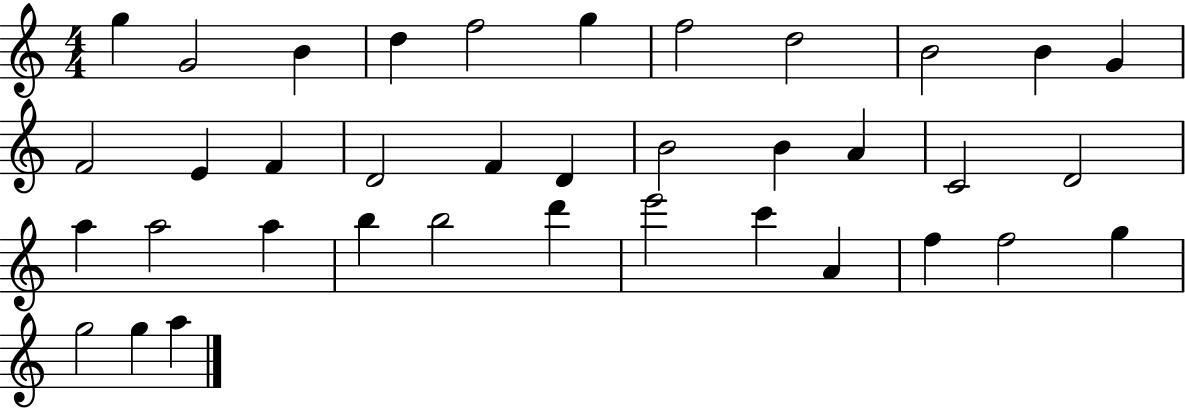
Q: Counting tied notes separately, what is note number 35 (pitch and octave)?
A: G5